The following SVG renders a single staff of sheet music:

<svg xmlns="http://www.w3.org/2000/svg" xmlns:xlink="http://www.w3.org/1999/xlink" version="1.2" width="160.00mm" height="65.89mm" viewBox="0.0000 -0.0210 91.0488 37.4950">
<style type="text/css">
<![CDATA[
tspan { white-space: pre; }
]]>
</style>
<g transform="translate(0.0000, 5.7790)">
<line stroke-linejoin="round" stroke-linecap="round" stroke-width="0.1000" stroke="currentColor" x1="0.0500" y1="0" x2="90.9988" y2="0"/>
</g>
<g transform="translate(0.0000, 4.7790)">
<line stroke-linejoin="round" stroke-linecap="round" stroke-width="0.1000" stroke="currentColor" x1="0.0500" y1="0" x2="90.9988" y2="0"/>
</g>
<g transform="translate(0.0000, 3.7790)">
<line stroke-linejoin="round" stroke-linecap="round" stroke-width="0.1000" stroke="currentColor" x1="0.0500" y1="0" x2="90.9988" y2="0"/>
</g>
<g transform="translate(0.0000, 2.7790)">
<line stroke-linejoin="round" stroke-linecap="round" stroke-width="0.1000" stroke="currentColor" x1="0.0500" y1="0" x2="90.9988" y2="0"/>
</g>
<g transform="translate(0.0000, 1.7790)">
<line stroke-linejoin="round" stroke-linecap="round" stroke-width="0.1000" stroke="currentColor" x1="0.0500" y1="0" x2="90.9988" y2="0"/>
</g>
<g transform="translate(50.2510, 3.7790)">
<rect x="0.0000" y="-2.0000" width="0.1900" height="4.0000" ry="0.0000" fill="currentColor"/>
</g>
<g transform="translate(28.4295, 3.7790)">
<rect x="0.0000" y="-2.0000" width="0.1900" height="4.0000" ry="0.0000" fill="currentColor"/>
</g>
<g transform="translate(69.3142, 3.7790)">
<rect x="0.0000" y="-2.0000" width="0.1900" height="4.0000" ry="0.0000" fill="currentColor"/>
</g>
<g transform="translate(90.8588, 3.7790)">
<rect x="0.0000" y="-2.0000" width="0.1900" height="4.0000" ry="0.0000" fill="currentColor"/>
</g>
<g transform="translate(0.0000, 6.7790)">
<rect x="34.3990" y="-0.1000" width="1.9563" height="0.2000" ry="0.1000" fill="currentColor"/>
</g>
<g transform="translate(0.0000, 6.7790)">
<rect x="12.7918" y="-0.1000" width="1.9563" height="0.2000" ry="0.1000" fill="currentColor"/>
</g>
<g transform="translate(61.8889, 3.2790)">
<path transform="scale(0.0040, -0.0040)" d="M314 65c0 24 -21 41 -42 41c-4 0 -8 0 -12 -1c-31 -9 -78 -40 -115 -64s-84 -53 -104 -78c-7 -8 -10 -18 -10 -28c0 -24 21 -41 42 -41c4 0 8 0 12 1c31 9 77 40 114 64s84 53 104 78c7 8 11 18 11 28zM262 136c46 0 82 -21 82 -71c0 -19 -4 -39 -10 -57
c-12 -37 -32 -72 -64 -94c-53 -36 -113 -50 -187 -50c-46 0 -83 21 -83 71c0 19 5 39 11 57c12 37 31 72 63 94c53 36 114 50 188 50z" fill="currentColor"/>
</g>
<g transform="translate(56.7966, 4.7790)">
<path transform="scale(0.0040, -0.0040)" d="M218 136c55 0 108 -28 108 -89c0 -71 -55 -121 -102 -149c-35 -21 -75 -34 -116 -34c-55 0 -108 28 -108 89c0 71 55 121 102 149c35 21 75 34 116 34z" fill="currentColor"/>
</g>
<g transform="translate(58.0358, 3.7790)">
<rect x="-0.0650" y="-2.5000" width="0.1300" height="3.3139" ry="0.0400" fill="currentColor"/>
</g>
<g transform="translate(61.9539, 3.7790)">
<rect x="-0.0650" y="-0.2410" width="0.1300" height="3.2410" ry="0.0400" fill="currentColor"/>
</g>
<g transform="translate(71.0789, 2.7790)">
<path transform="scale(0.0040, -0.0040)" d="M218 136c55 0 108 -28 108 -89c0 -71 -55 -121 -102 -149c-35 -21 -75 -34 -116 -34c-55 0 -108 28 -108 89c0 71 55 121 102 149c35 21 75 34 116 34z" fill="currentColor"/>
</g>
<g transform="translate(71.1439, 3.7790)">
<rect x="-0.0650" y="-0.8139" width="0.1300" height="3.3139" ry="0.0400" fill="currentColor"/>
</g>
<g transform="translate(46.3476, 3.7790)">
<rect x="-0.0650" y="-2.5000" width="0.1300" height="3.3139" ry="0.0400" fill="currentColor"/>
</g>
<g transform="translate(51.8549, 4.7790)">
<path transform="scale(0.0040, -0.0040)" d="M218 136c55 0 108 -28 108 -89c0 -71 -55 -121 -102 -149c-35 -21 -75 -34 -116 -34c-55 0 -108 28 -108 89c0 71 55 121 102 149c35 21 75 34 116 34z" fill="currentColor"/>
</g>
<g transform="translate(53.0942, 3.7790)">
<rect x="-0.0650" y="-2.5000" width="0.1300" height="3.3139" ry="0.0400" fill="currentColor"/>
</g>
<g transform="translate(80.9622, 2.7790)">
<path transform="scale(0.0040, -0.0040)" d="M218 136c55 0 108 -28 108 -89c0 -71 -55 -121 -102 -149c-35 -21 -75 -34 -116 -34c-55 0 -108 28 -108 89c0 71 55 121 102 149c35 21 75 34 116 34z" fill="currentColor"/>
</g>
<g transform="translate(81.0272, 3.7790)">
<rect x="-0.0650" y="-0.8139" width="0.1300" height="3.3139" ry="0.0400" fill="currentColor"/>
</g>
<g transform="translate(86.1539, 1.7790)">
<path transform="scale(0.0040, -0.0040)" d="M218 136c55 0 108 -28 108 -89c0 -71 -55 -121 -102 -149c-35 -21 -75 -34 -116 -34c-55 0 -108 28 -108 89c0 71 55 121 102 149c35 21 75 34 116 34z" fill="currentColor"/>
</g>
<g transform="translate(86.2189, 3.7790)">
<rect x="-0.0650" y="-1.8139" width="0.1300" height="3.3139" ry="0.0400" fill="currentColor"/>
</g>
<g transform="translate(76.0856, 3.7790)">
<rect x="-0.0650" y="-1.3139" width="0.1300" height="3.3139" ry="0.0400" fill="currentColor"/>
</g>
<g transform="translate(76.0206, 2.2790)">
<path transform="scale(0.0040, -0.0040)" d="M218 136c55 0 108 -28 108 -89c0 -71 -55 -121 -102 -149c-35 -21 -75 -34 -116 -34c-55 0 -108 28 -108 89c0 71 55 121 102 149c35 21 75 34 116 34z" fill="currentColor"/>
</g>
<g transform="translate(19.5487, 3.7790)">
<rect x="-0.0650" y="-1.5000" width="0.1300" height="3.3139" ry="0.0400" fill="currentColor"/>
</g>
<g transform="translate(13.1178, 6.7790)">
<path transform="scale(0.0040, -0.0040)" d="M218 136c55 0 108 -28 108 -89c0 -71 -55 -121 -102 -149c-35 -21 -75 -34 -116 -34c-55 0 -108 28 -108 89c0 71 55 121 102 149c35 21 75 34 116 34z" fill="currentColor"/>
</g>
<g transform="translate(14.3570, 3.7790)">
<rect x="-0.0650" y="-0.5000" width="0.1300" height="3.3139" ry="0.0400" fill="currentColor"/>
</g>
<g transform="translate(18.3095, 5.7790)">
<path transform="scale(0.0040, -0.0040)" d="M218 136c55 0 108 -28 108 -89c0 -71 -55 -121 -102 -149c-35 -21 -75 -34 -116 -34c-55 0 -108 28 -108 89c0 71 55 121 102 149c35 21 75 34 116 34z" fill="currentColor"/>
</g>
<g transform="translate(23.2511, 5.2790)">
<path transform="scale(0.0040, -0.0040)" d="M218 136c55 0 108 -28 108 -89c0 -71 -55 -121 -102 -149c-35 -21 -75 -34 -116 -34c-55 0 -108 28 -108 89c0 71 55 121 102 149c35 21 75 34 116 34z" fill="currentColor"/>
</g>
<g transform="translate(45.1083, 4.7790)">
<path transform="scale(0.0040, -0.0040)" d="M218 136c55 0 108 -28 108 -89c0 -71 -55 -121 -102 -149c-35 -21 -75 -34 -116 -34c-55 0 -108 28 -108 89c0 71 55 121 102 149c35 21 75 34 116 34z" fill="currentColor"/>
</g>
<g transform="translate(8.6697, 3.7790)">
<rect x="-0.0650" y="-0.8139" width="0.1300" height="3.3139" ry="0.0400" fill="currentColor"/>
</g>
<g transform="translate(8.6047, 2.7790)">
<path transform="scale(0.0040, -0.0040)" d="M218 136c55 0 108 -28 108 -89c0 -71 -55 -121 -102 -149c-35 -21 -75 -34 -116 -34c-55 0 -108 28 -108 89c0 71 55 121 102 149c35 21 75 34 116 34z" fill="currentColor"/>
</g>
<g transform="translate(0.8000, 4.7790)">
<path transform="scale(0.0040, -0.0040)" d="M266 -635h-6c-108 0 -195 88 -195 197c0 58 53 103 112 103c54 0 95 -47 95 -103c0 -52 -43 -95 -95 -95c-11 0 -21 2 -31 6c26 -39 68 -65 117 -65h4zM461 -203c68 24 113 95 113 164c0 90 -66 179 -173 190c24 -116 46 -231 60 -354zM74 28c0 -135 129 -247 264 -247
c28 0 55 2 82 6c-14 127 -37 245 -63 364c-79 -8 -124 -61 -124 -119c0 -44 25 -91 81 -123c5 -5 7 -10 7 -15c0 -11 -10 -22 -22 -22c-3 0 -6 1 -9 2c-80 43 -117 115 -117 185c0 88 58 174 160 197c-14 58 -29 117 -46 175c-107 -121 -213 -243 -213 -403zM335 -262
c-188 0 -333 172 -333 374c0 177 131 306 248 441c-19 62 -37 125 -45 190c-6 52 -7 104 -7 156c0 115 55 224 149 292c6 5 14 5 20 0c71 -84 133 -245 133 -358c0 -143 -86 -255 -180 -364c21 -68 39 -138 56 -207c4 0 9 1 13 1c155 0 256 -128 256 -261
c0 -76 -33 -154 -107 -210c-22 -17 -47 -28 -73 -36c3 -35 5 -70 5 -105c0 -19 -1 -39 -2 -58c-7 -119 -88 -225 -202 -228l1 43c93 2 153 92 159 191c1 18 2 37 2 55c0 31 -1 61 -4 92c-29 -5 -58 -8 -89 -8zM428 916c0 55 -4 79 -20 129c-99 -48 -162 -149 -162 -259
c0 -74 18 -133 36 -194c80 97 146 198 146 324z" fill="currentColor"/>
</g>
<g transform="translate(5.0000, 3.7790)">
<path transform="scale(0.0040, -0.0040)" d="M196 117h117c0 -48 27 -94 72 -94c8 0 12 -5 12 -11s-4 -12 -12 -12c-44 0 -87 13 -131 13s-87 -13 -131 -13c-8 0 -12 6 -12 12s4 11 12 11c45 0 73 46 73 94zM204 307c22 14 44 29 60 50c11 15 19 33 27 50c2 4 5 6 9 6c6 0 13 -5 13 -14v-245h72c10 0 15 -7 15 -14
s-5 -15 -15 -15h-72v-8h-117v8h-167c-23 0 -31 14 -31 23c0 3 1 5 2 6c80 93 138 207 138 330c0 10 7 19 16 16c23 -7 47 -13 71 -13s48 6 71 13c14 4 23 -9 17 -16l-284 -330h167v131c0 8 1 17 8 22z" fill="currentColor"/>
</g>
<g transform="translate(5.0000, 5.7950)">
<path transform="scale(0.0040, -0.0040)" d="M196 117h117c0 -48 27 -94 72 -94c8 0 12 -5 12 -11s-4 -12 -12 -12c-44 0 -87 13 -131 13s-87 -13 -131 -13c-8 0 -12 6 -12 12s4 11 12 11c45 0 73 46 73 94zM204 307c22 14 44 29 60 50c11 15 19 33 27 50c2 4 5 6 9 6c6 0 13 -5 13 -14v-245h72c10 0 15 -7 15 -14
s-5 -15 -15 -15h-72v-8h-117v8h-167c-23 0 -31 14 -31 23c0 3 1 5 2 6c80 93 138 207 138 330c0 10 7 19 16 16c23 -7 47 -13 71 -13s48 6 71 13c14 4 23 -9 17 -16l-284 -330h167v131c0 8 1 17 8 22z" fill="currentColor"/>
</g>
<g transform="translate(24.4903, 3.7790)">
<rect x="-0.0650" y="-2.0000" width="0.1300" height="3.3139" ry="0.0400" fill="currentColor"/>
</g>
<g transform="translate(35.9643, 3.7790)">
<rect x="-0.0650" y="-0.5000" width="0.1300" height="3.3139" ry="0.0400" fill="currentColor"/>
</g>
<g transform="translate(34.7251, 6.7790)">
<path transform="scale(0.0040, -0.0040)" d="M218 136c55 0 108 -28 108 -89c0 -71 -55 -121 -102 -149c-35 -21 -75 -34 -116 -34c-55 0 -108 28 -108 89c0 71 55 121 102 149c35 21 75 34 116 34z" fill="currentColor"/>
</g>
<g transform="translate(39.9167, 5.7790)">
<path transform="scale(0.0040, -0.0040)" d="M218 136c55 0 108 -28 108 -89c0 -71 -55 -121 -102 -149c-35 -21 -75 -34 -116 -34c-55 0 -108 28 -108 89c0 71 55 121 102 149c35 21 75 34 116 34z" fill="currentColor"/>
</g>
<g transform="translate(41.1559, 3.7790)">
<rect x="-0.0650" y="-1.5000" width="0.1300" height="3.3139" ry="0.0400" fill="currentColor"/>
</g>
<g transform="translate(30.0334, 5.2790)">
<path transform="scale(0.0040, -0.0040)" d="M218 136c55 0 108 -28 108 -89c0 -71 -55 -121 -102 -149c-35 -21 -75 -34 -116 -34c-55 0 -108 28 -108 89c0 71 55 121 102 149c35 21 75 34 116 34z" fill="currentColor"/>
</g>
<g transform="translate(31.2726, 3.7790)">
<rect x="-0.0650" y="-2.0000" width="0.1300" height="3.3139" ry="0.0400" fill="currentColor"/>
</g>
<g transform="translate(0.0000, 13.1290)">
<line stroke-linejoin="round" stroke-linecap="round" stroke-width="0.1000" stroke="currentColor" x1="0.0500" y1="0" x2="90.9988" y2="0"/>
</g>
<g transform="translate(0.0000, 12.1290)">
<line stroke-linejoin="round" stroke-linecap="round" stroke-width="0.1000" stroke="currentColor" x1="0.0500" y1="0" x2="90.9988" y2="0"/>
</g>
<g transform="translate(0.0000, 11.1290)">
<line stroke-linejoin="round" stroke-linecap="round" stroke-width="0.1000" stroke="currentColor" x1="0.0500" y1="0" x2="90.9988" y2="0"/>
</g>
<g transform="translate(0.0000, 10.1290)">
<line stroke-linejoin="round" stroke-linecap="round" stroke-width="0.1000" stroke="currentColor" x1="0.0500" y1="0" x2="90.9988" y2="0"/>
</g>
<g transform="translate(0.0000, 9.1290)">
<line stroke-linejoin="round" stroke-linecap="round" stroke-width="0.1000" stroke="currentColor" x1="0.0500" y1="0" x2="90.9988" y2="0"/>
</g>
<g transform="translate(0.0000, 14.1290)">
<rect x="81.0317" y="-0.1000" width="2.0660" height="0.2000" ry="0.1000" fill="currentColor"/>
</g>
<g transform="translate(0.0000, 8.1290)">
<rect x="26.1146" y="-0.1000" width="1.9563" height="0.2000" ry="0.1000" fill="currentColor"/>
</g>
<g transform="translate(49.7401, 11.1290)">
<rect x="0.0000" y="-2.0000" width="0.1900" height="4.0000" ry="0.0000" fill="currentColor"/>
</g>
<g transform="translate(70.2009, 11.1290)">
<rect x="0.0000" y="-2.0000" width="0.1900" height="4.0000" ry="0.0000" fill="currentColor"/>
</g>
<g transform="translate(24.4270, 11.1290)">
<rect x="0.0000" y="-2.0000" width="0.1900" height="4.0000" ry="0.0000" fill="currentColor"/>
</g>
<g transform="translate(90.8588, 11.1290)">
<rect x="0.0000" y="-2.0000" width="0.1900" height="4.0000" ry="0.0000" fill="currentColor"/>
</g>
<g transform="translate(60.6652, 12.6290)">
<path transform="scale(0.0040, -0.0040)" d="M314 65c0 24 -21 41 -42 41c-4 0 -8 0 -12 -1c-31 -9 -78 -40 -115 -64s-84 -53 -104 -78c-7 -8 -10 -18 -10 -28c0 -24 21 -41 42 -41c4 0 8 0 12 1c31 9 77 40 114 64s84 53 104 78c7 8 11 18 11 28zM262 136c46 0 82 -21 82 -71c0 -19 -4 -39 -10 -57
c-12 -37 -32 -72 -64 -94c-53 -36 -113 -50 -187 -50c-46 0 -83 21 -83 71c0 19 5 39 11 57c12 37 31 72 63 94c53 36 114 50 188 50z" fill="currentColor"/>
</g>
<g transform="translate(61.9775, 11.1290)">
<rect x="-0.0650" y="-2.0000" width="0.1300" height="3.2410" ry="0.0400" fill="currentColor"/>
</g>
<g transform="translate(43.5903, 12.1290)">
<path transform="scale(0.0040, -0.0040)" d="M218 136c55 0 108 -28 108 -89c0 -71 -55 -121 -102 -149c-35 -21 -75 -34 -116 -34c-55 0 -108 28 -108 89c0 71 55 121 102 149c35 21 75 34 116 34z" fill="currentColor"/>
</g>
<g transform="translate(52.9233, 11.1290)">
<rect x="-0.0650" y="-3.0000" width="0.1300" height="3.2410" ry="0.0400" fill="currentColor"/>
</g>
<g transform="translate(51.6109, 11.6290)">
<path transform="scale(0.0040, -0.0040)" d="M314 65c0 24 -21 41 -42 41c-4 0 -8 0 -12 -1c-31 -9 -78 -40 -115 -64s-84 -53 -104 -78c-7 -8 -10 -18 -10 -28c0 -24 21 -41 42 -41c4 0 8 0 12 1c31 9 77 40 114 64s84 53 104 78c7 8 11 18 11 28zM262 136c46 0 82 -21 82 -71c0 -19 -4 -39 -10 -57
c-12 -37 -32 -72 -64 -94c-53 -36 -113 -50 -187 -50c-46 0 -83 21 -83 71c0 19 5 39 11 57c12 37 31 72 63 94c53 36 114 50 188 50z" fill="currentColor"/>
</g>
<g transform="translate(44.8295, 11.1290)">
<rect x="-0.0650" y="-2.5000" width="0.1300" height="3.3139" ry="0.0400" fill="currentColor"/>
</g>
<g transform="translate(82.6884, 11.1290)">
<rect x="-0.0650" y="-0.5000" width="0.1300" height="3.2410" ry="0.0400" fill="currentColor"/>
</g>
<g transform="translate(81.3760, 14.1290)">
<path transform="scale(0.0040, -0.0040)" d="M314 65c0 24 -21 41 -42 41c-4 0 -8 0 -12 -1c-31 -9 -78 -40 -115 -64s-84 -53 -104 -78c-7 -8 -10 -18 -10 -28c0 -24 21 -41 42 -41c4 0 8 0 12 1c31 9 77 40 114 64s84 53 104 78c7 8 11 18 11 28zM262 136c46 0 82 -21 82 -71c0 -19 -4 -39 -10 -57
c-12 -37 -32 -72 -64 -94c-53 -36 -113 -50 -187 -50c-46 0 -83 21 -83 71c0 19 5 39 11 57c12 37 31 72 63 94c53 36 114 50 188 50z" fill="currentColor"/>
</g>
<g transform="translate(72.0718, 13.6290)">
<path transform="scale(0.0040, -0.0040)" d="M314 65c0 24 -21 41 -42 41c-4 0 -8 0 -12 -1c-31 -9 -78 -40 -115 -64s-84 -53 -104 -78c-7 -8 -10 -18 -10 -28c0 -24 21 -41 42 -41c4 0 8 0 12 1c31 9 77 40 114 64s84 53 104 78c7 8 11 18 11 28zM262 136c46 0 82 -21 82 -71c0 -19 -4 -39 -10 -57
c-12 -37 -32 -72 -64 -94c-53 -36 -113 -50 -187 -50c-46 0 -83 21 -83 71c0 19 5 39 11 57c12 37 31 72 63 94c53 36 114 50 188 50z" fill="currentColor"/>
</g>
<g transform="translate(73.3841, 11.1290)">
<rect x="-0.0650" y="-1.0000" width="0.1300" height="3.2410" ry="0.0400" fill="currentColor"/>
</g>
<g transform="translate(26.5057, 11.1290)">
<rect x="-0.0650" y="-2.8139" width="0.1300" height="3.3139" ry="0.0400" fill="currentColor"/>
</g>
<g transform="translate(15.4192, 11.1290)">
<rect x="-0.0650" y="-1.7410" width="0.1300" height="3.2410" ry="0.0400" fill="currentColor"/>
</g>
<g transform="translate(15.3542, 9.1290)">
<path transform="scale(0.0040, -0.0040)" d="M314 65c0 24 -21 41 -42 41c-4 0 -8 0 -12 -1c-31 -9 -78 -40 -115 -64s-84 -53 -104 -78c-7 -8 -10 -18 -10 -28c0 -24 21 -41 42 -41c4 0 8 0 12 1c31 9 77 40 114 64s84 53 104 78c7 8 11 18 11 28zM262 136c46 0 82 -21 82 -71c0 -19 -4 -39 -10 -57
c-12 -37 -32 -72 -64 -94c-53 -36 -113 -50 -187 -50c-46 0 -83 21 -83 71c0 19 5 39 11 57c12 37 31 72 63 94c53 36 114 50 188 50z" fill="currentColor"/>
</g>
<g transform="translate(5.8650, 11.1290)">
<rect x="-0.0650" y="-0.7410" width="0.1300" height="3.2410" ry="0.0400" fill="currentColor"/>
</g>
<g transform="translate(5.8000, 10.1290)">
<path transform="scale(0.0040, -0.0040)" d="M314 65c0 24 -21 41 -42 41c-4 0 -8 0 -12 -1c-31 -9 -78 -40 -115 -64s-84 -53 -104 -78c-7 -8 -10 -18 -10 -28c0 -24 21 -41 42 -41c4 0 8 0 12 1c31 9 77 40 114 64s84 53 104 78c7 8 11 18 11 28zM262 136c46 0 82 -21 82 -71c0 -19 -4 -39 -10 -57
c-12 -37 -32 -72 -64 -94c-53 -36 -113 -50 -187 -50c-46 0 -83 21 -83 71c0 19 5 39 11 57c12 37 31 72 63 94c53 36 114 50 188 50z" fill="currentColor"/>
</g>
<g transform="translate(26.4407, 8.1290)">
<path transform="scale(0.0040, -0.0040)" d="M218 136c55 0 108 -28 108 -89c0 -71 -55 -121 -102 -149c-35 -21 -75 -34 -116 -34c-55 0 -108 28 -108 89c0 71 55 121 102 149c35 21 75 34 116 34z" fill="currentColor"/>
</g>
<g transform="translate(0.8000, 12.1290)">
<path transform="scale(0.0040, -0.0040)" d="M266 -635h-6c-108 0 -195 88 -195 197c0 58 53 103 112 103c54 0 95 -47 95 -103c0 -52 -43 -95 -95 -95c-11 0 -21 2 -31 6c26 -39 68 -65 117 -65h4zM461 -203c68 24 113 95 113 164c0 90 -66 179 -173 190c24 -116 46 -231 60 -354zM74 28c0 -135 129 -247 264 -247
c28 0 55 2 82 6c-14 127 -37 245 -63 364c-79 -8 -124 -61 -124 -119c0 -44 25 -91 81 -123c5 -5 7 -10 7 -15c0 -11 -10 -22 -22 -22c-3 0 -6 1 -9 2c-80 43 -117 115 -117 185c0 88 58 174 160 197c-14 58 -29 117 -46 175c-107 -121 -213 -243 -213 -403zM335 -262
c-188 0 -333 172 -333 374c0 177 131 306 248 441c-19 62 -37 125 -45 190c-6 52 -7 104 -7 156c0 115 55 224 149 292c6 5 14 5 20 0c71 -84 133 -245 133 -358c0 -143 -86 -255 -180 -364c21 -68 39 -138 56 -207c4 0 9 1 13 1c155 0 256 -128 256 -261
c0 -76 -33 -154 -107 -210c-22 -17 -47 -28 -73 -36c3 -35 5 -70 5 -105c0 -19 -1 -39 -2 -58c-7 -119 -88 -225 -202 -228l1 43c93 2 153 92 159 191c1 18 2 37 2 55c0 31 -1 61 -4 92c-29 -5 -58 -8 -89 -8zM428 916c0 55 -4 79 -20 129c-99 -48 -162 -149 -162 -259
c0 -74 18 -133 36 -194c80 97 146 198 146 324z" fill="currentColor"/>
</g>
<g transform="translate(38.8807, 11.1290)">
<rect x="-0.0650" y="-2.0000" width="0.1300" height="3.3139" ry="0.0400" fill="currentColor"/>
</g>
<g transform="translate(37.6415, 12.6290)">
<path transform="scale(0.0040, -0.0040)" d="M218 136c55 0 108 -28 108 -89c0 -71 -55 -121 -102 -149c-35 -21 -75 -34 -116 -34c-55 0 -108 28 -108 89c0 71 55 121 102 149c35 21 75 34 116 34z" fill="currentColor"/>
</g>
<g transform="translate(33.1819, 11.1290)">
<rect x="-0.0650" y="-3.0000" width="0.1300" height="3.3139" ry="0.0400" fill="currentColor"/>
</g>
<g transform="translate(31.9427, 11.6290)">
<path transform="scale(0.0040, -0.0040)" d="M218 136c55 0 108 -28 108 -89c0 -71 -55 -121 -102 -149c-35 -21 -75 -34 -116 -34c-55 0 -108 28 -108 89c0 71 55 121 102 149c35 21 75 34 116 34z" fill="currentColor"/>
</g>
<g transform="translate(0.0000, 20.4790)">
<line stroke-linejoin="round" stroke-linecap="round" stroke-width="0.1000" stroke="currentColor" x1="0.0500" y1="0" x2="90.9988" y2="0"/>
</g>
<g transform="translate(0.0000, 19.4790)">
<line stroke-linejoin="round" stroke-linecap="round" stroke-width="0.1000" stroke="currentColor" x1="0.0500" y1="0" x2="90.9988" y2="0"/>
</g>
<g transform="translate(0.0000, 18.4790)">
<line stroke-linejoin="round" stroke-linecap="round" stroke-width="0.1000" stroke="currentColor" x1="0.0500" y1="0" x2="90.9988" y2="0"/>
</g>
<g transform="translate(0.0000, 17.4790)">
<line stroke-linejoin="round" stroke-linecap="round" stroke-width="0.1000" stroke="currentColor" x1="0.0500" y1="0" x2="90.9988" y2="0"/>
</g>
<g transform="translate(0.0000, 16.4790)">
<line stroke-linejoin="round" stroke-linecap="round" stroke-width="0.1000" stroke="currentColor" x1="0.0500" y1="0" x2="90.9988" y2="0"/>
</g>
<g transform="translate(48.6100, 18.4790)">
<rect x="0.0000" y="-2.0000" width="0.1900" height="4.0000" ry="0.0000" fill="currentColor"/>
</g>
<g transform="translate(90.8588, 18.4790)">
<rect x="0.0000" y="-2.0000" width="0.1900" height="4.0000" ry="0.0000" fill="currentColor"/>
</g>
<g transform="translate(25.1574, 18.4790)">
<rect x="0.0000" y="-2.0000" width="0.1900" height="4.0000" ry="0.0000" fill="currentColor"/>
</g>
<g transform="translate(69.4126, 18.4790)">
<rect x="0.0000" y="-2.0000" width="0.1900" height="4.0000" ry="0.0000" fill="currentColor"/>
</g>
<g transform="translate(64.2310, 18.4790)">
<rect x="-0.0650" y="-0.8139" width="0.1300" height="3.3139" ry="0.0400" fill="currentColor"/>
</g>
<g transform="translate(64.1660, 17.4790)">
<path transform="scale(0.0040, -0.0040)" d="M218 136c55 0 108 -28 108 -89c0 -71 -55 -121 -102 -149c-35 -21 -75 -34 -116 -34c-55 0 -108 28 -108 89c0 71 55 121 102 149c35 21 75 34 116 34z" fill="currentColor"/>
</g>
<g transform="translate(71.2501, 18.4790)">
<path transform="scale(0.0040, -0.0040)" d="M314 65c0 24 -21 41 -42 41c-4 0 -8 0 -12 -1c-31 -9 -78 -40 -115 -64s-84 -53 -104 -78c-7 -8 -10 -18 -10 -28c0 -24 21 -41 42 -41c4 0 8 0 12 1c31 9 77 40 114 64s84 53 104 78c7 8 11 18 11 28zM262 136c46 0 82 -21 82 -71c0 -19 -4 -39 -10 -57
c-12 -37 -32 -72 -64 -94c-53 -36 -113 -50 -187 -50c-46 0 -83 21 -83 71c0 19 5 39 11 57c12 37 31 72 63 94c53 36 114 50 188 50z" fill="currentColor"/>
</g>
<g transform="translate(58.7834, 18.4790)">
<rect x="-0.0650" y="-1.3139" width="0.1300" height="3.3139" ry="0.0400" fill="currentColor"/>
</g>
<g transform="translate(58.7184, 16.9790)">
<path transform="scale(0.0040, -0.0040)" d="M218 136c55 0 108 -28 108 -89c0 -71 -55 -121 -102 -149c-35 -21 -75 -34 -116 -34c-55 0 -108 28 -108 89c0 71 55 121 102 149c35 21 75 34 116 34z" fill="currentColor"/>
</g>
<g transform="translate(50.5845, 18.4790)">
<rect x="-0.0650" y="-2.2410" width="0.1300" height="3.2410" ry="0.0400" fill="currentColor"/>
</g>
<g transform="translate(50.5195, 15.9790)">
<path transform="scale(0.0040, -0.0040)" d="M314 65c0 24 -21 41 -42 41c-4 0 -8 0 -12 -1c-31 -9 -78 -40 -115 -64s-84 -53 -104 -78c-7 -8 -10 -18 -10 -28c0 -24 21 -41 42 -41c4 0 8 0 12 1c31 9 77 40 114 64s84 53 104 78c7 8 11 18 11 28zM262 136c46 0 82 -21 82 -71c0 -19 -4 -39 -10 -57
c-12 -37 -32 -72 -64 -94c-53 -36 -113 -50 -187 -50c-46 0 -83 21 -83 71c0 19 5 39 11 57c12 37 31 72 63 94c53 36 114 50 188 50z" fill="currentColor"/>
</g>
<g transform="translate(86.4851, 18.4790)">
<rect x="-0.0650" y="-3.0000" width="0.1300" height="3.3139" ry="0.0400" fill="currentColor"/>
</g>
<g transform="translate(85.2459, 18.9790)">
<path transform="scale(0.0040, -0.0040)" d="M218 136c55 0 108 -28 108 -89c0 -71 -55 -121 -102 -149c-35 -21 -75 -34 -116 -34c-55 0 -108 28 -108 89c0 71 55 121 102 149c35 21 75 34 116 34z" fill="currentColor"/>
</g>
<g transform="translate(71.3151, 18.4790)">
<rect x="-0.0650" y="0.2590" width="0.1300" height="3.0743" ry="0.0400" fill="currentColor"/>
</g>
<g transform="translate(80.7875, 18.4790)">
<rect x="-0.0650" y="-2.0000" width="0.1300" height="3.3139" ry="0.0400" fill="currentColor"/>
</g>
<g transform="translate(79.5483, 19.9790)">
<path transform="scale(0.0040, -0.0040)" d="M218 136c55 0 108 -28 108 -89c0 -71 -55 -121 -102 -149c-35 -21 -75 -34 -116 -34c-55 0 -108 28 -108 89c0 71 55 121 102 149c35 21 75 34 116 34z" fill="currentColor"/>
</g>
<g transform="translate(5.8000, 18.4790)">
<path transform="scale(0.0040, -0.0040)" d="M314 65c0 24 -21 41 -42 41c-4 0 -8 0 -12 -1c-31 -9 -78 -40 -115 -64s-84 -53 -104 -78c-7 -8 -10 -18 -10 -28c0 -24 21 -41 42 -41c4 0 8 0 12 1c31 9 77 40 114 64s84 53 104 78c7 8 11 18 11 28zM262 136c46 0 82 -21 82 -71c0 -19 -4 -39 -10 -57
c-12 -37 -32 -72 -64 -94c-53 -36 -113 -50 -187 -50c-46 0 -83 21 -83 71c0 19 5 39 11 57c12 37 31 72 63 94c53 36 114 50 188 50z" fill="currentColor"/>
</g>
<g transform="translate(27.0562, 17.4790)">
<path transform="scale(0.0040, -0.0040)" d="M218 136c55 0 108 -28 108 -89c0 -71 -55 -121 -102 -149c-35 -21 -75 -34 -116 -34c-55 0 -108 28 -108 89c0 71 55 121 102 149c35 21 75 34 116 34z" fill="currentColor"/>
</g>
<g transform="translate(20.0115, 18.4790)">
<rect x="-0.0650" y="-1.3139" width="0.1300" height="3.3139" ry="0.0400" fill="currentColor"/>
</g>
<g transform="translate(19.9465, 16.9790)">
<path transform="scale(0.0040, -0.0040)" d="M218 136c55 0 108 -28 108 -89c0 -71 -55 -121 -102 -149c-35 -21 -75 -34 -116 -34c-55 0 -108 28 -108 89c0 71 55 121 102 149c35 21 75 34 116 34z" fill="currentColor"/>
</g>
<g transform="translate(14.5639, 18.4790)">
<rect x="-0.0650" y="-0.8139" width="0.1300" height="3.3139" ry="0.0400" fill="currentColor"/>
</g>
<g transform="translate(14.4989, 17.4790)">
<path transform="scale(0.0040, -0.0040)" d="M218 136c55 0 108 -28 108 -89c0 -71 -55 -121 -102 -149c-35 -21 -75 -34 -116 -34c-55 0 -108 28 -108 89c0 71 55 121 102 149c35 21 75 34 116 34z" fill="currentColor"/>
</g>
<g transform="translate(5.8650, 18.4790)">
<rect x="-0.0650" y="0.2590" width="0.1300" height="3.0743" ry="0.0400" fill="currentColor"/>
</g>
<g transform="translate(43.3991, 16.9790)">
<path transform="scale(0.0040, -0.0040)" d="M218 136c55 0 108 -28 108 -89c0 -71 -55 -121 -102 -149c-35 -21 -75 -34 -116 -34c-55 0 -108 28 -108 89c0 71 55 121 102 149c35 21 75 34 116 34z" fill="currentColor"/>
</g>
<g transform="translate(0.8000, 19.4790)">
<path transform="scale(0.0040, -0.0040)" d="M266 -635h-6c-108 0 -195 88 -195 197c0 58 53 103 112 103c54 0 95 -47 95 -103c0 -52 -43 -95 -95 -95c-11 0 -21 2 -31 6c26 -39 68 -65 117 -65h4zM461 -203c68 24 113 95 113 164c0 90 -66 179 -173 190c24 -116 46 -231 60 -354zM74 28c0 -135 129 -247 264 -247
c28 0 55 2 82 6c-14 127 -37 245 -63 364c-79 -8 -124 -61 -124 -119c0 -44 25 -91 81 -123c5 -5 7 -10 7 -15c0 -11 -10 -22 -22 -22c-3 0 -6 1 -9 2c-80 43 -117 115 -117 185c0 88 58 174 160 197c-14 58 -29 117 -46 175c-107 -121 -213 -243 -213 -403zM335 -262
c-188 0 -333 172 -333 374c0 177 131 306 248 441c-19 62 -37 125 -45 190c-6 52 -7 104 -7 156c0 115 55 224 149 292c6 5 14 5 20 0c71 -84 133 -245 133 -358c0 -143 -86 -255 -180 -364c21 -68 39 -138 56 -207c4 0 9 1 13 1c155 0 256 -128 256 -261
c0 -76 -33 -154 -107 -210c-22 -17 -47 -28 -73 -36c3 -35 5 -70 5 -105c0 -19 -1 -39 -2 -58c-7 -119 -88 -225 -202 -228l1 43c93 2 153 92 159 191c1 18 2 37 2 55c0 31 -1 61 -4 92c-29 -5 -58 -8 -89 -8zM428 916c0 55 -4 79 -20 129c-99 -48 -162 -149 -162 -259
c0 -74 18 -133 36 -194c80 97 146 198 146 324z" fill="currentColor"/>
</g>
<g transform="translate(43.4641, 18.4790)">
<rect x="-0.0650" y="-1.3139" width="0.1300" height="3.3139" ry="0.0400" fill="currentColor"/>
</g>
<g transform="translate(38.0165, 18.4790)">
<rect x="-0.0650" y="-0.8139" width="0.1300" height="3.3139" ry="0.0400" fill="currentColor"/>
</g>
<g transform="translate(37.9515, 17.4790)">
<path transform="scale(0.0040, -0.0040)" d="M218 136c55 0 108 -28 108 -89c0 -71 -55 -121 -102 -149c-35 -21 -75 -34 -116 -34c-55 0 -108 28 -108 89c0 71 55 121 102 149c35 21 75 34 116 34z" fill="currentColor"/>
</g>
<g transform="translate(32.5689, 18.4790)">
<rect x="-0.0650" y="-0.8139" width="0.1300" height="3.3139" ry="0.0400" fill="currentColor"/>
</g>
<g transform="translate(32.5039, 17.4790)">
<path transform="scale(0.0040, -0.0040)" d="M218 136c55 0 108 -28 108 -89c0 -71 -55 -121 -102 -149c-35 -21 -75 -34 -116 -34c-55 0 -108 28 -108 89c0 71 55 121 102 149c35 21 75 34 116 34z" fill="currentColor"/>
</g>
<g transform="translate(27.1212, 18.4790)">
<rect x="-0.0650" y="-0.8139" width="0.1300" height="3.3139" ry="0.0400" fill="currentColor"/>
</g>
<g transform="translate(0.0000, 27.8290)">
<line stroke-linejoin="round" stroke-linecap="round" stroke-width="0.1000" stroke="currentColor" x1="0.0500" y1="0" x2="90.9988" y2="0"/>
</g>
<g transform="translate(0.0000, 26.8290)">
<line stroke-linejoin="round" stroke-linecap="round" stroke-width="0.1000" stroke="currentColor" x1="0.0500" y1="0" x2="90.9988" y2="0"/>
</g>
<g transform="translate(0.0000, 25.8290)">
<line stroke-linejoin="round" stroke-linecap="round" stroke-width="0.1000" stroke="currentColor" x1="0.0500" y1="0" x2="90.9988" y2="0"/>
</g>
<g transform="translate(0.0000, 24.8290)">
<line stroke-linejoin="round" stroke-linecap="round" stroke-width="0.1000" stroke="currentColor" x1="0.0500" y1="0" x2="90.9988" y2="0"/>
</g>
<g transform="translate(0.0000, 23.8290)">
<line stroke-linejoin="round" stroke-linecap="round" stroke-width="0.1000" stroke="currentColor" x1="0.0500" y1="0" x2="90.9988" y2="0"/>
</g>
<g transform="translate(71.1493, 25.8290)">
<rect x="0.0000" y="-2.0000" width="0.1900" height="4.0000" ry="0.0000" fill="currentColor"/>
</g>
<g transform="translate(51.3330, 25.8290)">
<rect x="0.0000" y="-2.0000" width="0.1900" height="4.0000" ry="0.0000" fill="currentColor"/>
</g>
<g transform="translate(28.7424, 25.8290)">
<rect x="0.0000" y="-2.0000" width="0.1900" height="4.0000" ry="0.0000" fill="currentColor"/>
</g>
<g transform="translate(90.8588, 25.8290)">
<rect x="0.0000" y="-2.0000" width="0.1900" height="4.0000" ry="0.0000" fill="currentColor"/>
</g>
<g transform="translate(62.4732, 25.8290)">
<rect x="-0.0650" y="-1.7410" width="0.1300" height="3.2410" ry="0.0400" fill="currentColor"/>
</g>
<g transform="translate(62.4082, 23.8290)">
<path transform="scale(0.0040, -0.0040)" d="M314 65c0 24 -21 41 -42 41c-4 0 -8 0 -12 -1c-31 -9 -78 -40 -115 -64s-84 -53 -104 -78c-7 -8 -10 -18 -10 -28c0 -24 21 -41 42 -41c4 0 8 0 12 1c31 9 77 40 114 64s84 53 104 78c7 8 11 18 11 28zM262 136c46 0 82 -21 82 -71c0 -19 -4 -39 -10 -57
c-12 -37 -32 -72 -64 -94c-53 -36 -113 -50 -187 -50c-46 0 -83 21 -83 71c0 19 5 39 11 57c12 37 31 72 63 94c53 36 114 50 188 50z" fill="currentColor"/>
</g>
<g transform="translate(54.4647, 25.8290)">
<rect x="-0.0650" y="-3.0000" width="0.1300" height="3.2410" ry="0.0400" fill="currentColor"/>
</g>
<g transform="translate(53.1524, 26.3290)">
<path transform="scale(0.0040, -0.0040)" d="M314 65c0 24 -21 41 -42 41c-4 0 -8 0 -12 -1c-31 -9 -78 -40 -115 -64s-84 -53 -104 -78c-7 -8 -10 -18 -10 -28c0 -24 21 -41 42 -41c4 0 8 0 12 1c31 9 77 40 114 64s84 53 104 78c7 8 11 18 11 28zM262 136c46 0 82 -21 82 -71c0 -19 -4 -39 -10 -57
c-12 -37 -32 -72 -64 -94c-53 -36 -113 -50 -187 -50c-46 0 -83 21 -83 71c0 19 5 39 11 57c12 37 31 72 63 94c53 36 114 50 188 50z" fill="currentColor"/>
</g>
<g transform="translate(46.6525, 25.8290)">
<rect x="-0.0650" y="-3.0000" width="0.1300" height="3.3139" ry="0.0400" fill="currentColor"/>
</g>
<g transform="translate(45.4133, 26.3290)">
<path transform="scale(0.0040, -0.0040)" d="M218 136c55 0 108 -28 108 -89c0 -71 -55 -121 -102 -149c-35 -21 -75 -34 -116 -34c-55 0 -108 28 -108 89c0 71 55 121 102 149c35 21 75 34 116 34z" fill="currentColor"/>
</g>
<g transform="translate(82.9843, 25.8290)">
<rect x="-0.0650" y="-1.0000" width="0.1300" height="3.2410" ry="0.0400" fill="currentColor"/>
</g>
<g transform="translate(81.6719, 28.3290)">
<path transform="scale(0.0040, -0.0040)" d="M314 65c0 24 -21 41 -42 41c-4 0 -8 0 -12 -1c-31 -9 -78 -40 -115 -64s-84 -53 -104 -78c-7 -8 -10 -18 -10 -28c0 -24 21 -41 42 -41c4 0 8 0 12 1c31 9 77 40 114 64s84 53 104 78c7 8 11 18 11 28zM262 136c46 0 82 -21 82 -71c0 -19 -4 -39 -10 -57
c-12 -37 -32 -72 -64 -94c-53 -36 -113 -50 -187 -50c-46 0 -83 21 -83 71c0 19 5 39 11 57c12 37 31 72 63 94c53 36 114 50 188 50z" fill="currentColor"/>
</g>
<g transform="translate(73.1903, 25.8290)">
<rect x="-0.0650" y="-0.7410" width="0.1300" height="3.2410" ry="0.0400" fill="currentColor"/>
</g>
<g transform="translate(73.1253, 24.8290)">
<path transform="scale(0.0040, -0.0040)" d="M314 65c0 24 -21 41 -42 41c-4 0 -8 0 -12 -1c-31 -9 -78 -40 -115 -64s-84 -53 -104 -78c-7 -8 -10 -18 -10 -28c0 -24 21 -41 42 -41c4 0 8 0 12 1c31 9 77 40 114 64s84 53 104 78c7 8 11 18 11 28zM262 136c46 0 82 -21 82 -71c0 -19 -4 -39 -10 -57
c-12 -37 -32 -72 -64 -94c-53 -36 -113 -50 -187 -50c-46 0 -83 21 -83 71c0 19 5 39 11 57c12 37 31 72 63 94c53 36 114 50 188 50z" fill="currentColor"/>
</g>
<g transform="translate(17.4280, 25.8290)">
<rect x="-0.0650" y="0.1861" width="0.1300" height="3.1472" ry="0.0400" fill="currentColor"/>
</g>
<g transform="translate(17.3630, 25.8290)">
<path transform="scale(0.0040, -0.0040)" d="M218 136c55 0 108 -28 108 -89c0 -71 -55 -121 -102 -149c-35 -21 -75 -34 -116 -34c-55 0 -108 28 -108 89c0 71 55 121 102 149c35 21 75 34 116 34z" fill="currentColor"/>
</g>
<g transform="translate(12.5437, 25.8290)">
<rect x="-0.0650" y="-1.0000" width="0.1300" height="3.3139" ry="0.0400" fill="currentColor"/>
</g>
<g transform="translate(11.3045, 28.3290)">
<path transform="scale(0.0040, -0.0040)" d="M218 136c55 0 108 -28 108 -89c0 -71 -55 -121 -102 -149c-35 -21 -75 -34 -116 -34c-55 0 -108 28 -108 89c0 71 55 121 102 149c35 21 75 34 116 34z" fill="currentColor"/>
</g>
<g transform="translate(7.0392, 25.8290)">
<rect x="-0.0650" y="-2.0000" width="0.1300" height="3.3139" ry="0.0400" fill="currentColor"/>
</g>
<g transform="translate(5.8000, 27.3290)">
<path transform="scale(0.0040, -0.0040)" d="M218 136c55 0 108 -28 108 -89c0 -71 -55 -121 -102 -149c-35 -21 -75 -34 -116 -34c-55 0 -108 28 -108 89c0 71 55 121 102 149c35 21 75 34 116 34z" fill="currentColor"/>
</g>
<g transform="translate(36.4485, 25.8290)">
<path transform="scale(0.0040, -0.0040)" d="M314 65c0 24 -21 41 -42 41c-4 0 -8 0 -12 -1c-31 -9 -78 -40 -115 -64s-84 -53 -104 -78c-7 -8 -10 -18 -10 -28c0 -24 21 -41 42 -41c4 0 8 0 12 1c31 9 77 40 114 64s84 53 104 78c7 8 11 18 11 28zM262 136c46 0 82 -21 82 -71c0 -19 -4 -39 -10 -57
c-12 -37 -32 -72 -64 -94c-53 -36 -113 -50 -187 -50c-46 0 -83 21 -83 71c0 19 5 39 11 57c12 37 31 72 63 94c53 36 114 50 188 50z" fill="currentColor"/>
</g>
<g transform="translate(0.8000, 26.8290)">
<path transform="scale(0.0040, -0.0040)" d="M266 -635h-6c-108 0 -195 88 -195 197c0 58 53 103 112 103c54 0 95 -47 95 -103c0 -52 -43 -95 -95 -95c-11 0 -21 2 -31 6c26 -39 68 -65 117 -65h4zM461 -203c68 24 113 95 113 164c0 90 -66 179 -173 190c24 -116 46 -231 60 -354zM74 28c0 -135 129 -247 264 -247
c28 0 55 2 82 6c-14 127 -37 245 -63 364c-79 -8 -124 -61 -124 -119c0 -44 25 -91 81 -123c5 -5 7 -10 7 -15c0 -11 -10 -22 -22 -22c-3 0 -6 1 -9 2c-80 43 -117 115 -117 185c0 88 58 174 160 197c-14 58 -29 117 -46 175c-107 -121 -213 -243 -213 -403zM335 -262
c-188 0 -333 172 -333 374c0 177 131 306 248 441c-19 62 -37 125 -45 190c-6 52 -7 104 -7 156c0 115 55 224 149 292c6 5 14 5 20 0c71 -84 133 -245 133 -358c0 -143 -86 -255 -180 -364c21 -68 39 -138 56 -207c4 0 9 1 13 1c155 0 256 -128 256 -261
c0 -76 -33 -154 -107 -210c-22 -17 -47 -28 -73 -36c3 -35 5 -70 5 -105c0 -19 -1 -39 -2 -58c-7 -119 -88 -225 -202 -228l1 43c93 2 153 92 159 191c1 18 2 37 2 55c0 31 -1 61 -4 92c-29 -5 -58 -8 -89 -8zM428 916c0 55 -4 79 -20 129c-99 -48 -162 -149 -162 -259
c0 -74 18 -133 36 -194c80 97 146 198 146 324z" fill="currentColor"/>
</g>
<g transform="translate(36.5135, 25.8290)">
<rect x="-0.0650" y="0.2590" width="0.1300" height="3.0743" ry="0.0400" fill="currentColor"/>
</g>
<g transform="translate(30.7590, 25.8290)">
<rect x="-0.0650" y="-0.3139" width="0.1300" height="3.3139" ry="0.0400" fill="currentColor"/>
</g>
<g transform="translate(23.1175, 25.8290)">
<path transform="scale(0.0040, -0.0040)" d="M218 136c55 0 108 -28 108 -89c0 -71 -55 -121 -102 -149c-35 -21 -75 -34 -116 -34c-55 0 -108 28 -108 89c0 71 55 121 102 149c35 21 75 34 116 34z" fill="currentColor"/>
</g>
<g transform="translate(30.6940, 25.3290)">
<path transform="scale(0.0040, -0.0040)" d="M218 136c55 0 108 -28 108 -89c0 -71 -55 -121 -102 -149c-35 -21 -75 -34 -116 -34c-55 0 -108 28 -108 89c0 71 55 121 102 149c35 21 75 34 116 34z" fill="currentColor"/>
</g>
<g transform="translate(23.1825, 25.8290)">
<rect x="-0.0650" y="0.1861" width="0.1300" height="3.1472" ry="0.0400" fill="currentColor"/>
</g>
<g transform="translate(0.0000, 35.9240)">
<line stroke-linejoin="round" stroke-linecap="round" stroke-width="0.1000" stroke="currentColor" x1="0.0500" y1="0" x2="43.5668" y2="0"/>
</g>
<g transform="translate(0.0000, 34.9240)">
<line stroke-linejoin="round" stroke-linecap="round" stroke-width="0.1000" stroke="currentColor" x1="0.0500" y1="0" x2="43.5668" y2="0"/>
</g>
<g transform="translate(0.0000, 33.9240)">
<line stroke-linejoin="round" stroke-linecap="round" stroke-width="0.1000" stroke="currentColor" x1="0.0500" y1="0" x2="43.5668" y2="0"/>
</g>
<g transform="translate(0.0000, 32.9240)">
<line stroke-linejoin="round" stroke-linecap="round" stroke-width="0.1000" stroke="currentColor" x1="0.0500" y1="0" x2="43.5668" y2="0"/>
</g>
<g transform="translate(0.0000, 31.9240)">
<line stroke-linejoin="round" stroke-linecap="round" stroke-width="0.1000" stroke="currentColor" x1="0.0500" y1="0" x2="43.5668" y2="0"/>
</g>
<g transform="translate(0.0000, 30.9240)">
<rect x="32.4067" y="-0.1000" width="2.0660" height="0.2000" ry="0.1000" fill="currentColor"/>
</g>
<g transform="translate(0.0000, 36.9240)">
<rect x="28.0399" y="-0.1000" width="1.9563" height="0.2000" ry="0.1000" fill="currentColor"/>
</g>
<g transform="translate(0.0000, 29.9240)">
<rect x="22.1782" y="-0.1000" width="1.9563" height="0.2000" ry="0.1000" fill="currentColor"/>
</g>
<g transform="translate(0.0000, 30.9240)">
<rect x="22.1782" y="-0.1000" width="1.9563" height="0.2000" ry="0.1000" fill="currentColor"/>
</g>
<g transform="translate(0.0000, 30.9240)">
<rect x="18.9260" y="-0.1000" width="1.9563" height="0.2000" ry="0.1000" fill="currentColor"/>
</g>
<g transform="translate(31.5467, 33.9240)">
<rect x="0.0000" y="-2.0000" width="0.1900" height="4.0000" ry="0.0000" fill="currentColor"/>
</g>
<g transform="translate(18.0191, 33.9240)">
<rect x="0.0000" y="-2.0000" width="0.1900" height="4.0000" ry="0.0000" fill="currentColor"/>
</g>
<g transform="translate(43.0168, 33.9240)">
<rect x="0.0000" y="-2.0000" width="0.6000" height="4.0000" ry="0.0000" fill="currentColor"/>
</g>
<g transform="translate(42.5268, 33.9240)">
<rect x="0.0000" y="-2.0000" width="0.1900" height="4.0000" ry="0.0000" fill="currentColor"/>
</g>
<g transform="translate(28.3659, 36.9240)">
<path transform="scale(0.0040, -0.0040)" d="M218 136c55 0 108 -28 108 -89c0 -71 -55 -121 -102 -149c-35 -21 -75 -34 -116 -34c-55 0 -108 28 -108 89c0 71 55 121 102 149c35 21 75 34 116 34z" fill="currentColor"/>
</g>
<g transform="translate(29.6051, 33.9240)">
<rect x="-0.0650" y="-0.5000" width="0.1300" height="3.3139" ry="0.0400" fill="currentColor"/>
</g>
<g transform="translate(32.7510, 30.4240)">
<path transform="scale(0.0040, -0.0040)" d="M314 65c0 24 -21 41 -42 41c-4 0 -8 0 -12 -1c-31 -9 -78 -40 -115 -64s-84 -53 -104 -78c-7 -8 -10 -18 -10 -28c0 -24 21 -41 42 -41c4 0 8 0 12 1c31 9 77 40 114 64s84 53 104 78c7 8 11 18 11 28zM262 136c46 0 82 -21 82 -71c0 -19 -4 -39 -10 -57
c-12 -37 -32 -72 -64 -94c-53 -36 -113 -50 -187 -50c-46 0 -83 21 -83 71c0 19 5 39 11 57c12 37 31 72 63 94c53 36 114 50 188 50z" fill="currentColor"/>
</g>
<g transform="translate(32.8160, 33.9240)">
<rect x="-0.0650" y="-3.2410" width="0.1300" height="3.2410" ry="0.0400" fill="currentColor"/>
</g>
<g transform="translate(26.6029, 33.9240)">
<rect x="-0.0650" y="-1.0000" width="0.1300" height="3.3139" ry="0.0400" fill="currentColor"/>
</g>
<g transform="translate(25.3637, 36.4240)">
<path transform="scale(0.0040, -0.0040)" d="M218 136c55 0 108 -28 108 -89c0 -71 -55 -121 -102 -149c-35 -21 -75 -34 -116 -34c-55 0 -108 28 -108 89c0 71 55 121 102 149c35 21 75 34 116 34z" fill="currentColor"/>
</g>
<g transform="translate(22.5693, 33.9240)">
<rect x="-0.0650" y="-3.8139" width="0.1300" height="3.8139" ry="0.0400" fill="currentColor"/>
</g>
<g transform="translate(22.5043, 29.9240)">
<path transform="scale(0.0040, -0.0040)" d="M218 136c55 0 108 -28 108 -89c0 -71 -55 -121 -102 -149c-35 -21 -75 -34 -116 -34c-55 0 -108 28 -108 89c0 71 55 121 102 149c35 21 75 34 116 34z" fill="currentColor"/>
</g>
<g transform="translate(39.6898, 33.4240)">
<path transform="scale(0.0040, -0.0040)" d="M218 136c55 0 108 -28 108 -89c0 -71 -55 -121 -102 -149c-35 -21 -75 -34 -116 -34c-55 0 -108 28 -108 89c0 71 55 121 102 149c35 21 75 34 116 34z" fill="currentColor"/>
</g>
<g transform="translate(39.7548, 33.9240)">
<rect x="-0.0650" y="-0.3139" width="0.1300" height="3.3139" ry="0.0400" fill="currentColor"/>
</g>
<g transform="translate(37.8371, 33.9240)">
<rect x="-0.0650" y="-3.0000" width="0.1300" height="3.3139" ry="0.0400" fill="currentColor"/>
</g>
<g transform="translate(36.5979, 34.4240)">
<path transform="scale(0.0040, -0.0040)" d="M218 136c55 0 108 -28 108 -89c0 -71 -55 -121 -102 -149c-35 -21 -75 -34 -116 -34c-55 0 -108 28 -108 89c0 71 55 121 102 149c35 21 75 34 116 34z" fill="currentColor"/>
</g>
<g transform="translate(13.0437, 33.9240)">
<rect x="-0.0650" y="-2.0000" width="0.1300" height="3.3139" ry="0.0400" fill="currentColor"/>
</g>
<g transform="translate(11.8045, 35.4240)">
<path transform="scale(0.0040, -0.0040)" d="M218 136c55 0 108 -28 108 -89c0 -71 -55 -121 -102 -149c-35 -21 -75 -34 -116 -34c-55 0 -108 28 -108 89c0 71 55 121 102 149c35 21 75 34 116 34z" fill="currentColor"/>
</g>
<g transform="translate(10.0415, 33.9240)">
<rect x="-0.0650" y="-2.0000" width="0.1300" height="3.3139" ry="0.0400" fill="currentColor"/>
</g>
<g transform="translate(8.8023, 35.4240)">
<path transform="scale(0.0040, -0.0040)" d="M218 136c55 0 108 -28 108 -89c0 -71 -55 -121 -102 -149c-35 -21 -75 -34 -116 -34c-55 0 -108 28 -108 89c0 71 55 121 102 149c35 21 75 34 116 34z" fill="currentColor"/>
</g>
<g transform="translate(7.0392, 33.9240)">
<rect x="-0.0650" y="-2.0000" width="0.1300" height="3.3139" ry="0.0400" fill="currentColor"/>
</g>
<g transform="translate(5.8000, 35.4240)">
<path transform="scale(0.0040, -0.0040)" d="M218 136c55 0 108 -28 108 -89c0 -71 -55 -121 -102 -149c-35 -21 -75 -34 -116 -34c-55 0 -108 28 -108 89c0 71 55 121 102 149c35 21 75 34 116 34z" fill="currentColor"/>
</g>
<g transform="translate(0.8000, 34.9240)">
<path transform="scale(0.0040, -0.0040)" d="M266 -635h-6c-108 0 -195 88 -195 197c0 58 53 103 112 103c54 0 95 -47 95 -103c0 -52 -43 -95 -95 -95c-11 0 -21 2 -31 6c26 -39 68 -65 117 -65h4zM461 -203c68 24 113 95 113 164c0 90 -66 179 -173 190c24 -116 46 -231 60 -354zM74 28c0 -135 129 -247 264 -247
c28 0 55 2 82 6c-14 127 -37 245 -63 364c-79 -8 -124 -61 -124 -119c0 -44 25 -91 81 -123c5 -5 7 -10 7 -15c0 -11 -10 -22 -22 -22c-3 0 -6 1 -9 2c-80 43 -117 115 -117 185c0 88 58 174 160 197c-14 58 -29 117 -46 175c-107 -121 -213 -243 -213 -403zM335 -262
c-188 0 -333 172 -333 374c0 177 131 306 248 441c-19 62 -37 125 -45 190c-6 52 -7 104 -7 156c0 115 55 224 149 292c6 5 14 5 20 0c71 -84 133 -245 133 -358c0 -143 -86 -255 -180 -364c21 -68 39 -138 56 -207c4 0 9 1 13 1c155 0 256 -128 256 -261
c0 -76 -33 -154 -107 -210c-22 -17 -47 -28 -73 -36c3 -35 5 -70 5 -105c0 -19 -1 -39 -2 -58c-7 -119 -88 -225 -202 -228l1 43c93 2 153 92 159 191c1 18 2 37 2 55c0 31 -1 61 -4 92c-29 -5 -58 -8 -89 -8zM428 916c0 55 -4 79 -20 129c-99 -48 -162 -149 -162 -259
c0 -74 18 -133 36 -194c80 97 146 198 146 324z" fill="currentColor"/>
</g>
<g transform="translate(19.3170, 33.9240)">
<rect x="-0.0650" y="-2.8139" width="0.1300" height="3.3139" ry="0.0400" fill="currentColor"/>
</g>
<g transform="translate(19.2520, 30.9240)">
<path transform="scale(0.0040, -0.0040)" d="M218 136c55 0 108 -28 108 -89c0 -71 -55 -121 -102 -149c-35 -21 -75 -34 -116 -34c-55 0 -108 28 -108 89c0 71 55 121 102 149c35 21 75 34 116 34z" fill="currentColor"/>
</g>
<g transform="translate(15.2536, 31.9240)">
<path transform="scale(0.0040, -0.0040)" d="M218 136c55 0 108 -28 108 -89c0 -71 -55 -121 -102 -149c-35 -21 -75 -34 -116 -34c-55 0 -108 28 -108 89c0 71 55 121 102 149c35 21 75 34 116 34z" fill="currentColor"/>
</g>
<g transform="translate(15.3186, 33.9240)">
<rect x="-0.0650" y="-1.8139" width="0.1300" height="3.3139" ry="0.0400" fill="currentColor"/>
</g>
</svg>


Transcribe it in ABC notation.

X:1
T:
M:4/4
L:1/8
K:C
d2 C2 E2 F2 | F2 C2 E2 G2 | G2 G2 c4 | d2 e2 d2 f2 |
d4 f4 | a2 A2 F2 G2 | A4 F4 | D4 C4 |
B4 d2 e2 | d2 d2 d2 e2 | g4 e2 d2 | B4 F2 A2 |
F2 D2 B2 B2 | c2 B4 A2 | A4 f4 | d4 D4 |
F2 F2 F2 f2 | a2 c'2 D2 C2 | b4 A2 c2 |]